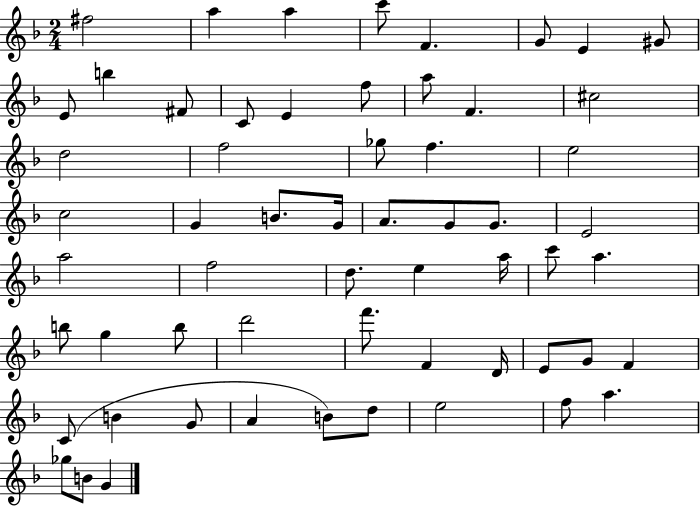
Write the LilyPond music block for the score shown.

{
  \clef treble
  \numericTimeSignature
  \time 2/4
  \key f \major
  fis''2 | a''4 a''4 | c'''8 f'4. | g'8 e'4 gis'8 | \break e'8 b''4 fis'8 | c'8 e'4 f''8 | a''8 f'4. | cis''2 | \break d''2 | f''2 | ges''8 f''4. | e''2 | \break c''2 | g'4 b'8. g'16 | a'8. g'8 g'8. | e'2 | \break a''2 | f''2 | d''8. e''4 a''16 | c'''8 a''4. | \break b''8 g''4 b''8 | d'''2 | f'''8. f'4 d'16 | e'8 g'8 f'4 | \break c'8( b'4 g'8 | a'4 b'8) d''8 | e''2 | f''8 a''4. | \break ges''8 b'8 g'4 | \bar "|."
}